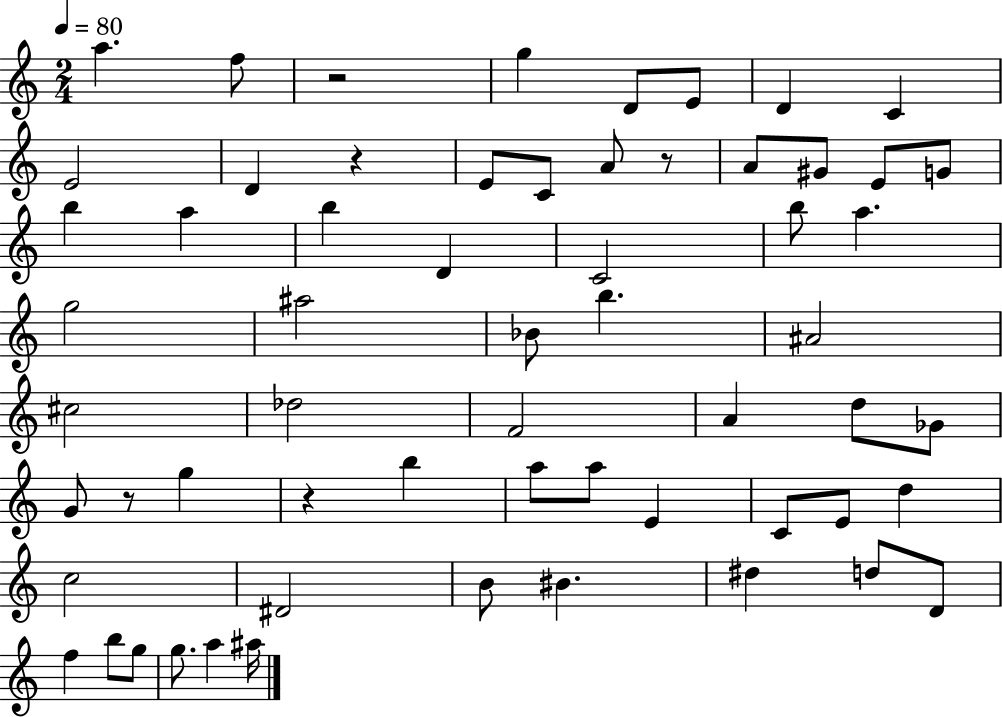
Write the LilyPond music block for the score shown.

{
  \clef treble
  \numericTimeSignature
  \time 2/4
  \key c \major
  \tempo 4 = 80
  a''4. f''8 | r2 | g''4 d'8 e'8 | d'4 c'4 | \break e'2 | d'4 r4 | e'8 c'8 a'8 r8 | a'8 gis'8 e'8 g'8 | \break b''4 a''4 | b''4 d'4 | c'2 | b''8 a''4. | \break g''2 | ais''2 | bes'8 b''4. | ais'2 | \break cis''2 | des''2 | f'2 | a'4 d''8 ges'8 | \break g'8 r8 g''4 | r4 b''4 | a''8 a''8 e'4 | c'8 e'8 d''4 | \break c''2 | dis'2 | b'8 bis'4. | dis''4 d''8 d'8 | \break f''4 b''8 g''8 | g''8. a''4 ais''16 | \bar "|."
}